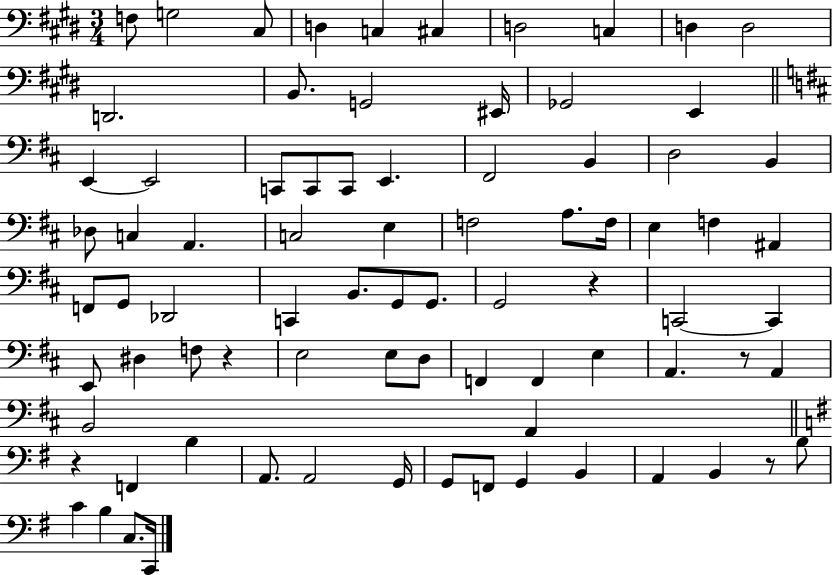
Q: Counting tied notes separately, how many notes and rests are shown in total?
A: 81